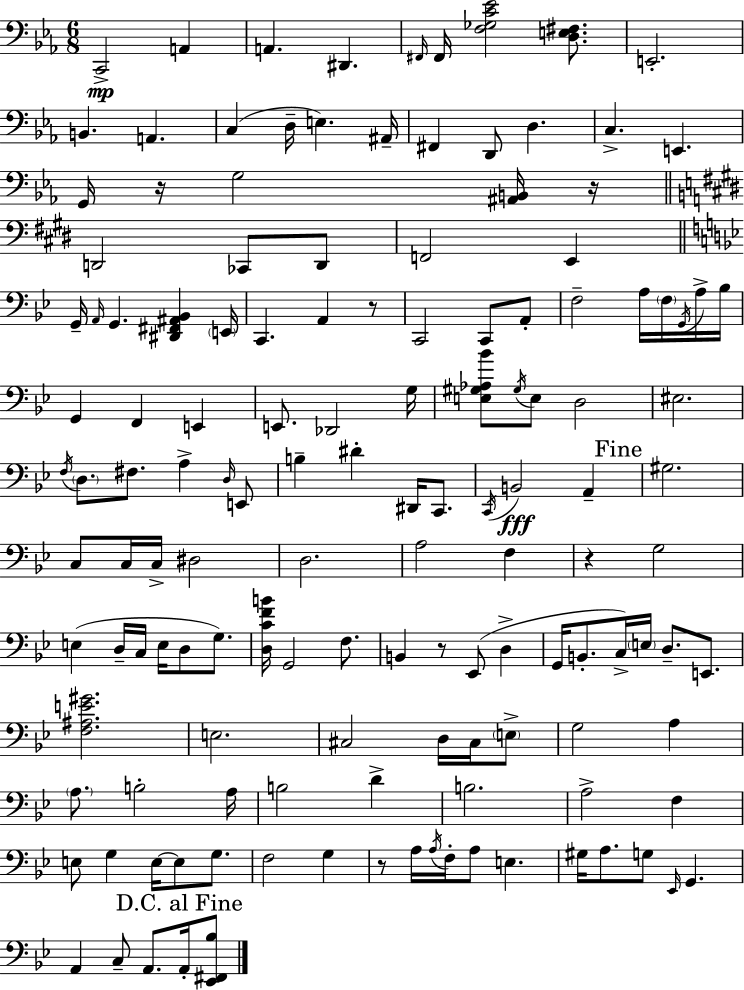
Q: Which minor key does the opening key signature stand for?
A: C minor